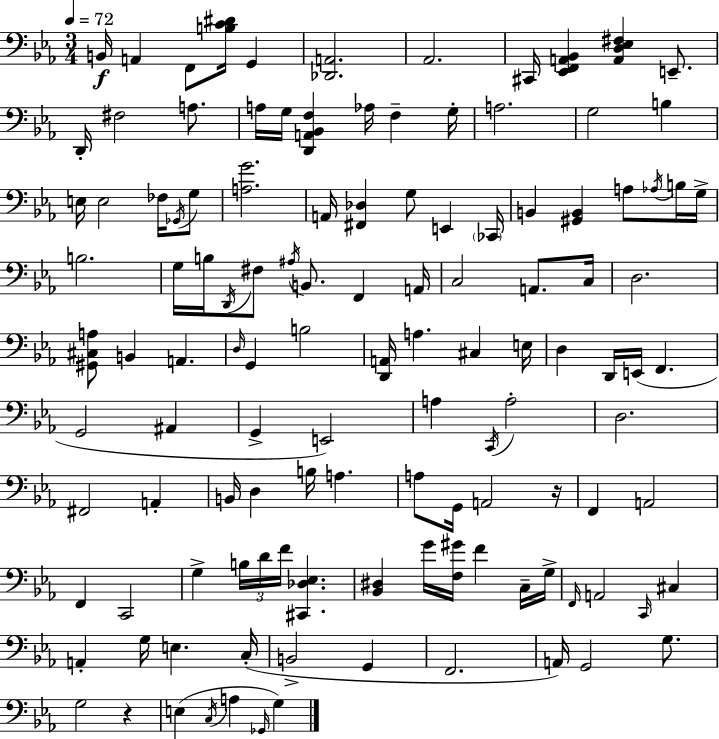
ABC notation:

X:1
T:
M:3/4
L:1/8
Q:1/4=72
K:Eb clef=bass
!f!=B,,/2 =A,,2 F,, [=B,C^D]/2 G,,2 | [_D,,=A,,]6 | A,,6 | ^C,,/2 [E,,F,,=A,,B,,]2 [=A,,D,E,^F,]2 !tenuto!=E,,3/2 |
.D,,/2 ^F,4 =A,3/2 | =A,/2 G,/2 [D,,=A,,B,,F,]2 _A,/2 !tenuto!F,2 .G,/2 | =A,6 | G,4 =B,2 |
=E,/2 =E,4 _F,/2 {/_G,,/2} =G, | [=A,G]6 | =A,,/2 [^F,,_D,]2 G, =E,,2 _C,,/2 | =B,,2 [^G,,=B,,]2 =A, {/_A,/2} =B,/2 !accent!=G,/2 |
=B,6 | G,/2 =B,/2 {/D,,/2} ^F, {/^A,/2} =B,,3/2 =F,,2 =A,,/2 | C,4 =A,,3/2 C,/2 | D,6 |
[^G,,^C,=A,] =B,,2 =A,,3 | {D,/2} G,,2 =B,4 | [D,,=A,,]/2 =A,3 ^C,2 =E,/2 | D,2 D,,/2 (=E,,/2 F,,3 |
G,,4 ^A,,2 | !accent!G,,2 =E,,4) | =A,2 {/C,,/2} .=A,4 | D,6 |
^F,,4 .=A,,2 | =B,,/2 D,2 =B,/2 =A,3 | =A, G,,/2 =A,,4 z/2 | F,,2 =A,,4 |
F,,2 C,,4 | !accent!G,2 (3=B,/2 D/2 F/2 [^C,,_D,E,]3 | [B,,^D,]2 G/2 [F,^G]/2 F2 !tenuto!C,/2 !accent!=G,/2 | {F,,/2} =A,,4 {C,,/2} ^C,2 |
.=A,,2 G,/2 =E,3 (.C,/2 | !accent!=B,,4 G,,2 | F,,6 | =A,,/2) G,,4 G,3/2 |
G,4 z2 | (=E,2 {/C,/2} =A,2 {_G,,/2} =G,2) |]